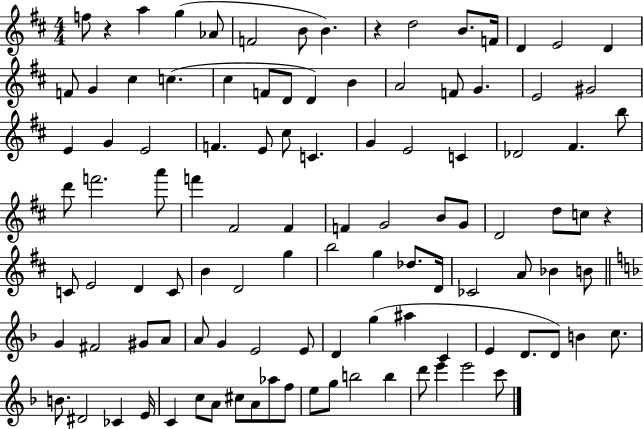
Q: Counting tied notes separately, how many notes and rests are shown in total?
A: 107